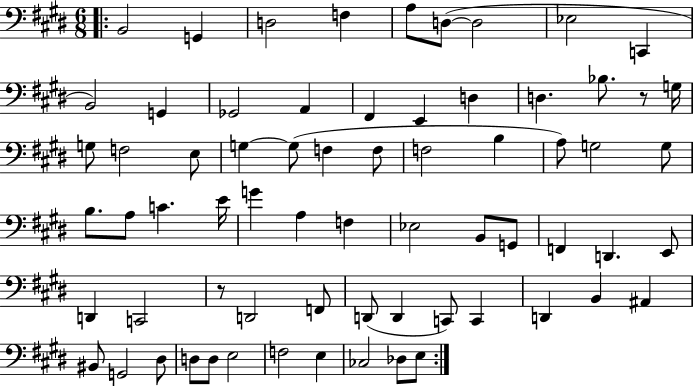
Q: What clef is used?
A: bass